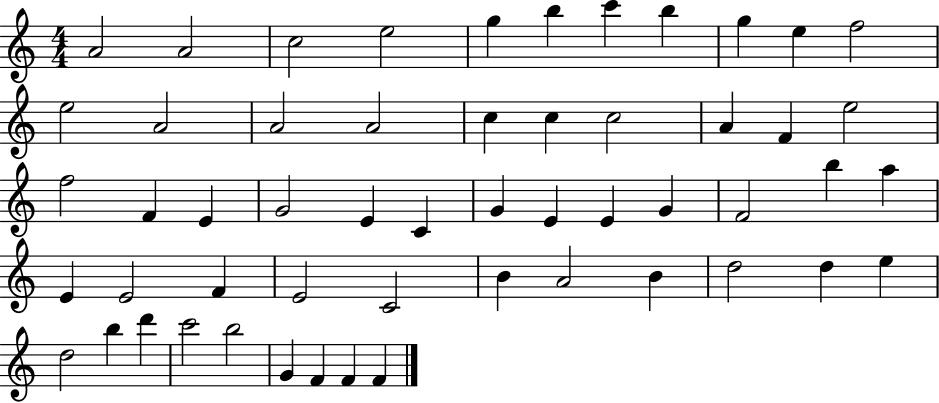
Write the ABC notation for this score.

X:1
T:
M:4/4
L:1/8
K:C
A4 A4 | c4 e4 | g2 b2 c'2 b2 | g2 e2 f4 |
e4 A4 | A4 A4 | c2 c2 c4 | A2 F2 e4 |
f4 F2 E2 | G4 E2 C2 | G2 E2 E2 G2 | F4 b2 a2 |
E2 E4 F2 | E4 C4 | B2 A4 B2 | d4 d2 e2 |
d4 b2 d'2 | c'4 b4 | G2 F2 F2 F2 |]